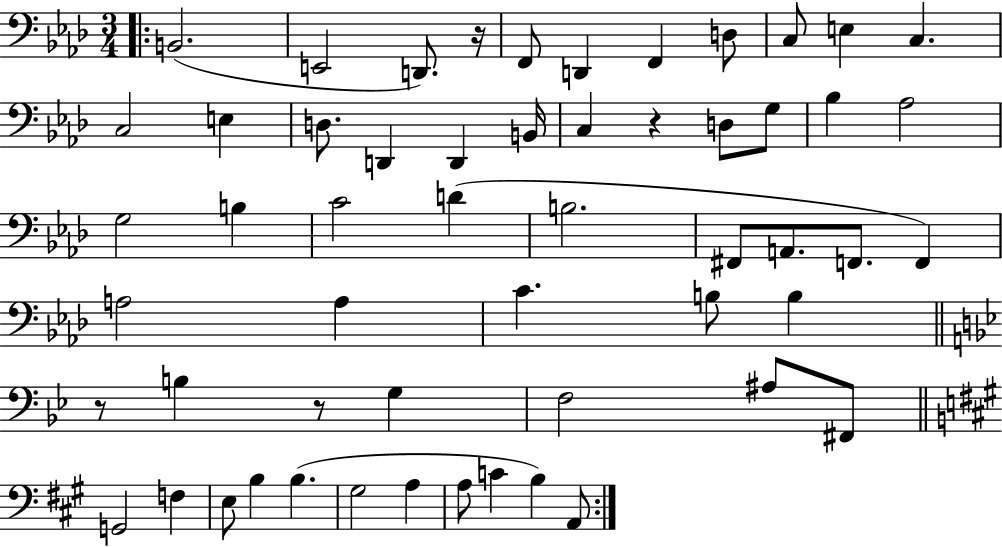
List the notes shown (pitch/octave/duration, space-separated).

B2/h. E2/h D2/e. R/s F2/e D2/q F2/q D3/e C3/e E3/q C3/q. C3/h E3/q D3/e. D2/q D2/q B2/s C3/q R/q D3/e G3/e Bb3/q Ab3/h G3/h B3/q C4/h D4/q B3/h. F#2/e A2/e. F2/e. F2/q A3/h A3/q C4/q. B3/e B3/q R/e B3/q R/e G3/q F3/h A#3/e F#2/e G2/h F3/q E3/e B3/q B3/q. G#3/h A3/q A3/e C4/q B3/q A2/e